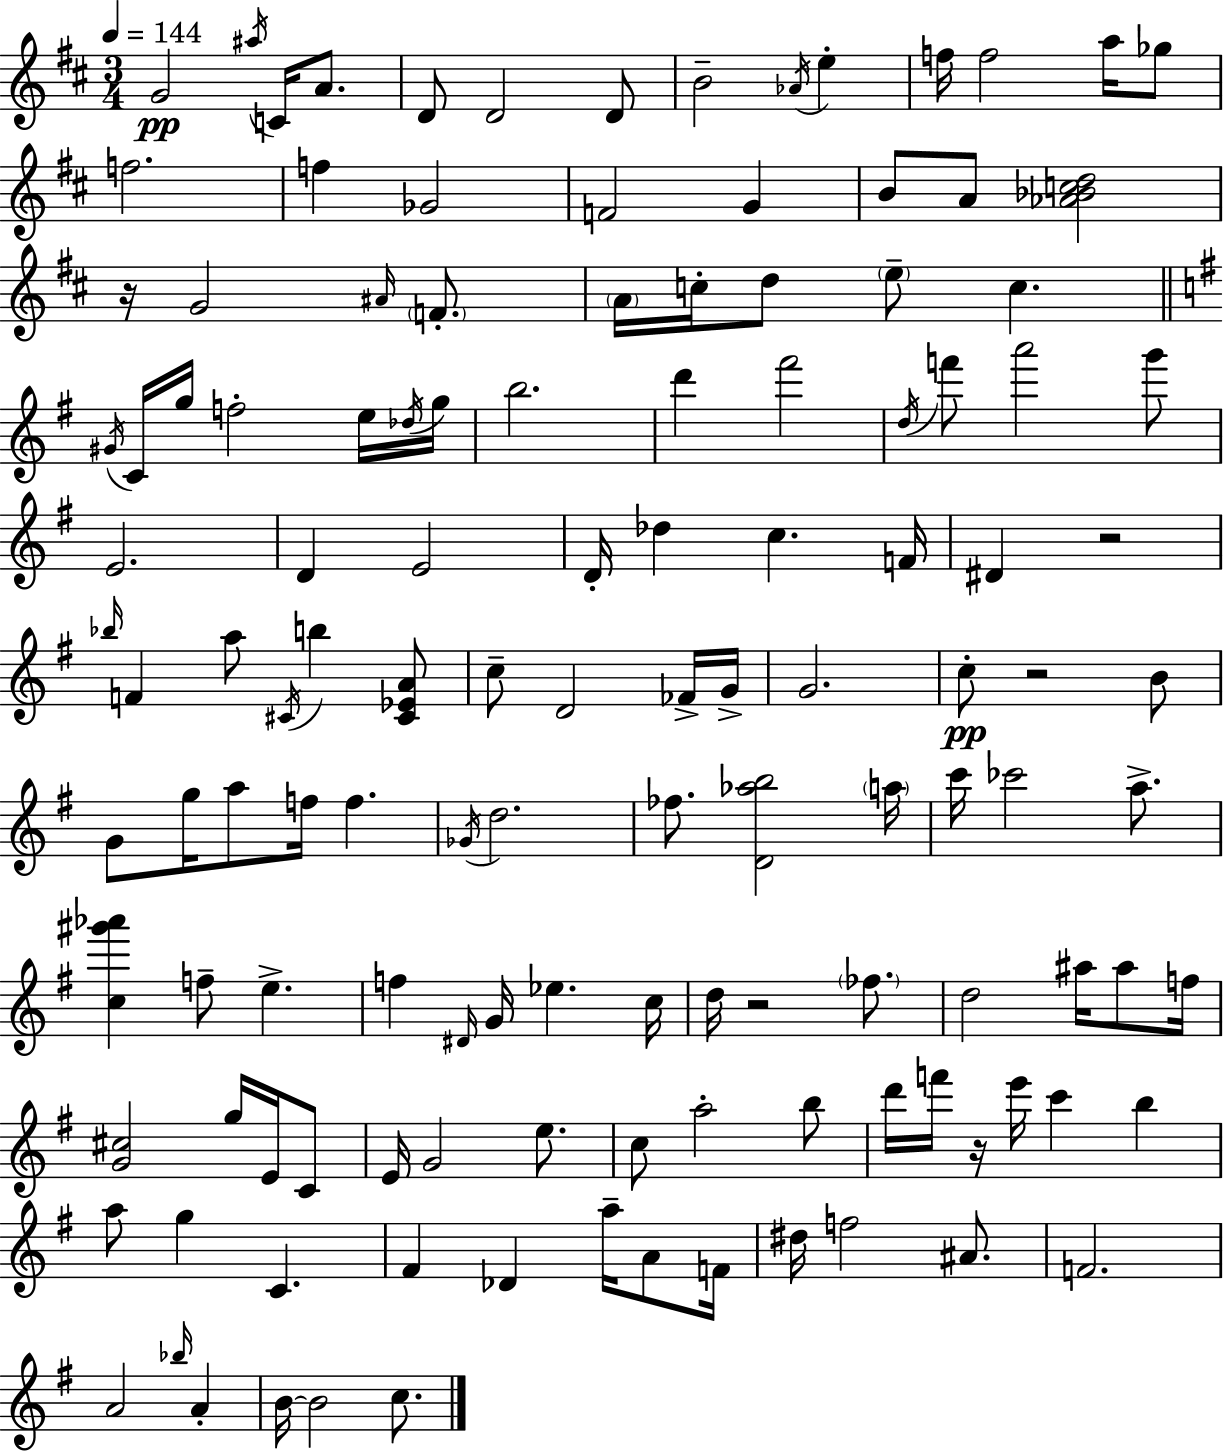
X:1
T:
M:3/4
L:1/8
Q:1/4=144
K:D
!pp!G4 {/^a/2} =C/2 =A3/2 | D D4 D | !tenuto!B4 {/_A/2} .e2 | =f/2 =f4 a/2 _g |
=f6 | =f2 _G4 | =F4 G2 | B A [_A_B=cd]4 |
z/2 G4 {^A/2} .=F3/2 | A/2 .=c/2 d !tenuto!e =c3 ||
K:Em
{/^G/2} C/2 =g/2 .=f4 e/2 {/_d/2} =g/2 | b6 | d'2 f'4 | {/d/2} =f' a'4 g' |
E6 | D2 E4 | .D/2 _d2 c3 =F/2 | ^D2 z4 |
{_b/2} =F2 a {/^C/2} =b2 [^C_EA] | !tenuto!c D4 !accent!_F/2 !accent!G/2 | G6 | !pp!.c z4 B |
G g/2 a =f/2 =f3 | {/_G/2} d6 | _f3/2 [D_ab]4 =a/2 | c'/2 _c'4 !accent!a3/2 |
[c^g'_a']2 !tenuto!=f !accent!e3 | =f2 {^D/2} G/2 _e3 c/2 | d/2 z4 _f3/2 | d4 ^a/2 ^a =f/2 |
[G^c]4 g/2 E/2 =C | E/2 G4 e3/2 | c .a4 b | d'/2 =f'/2 z/2 e'/2 c'2 b2 |
a g2 C3 | F2 _D2 !tenuto!a/2 A =F/2 | ^d/2 =f4 ^A3/2 | =F6 |
A4 {_b/2} .A2 | B/2- B4 c3/2 |]